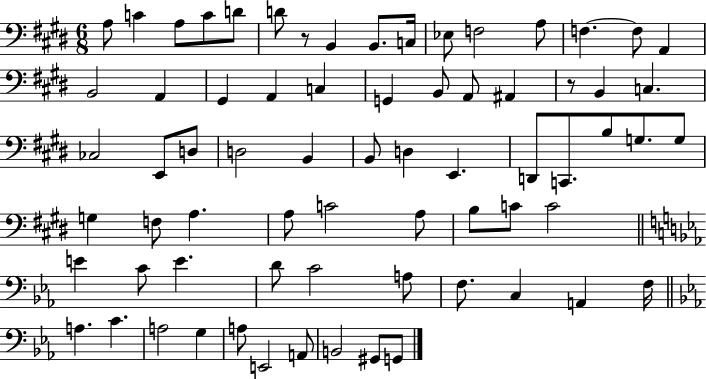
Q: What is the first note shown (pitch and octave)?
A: A3